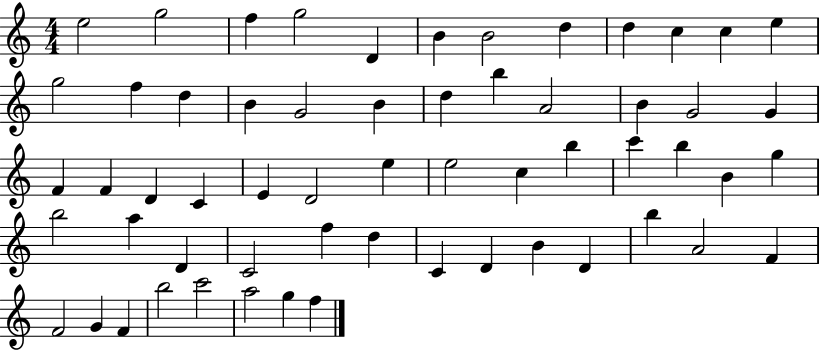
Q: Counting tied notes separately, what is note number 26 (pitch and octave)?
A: F4